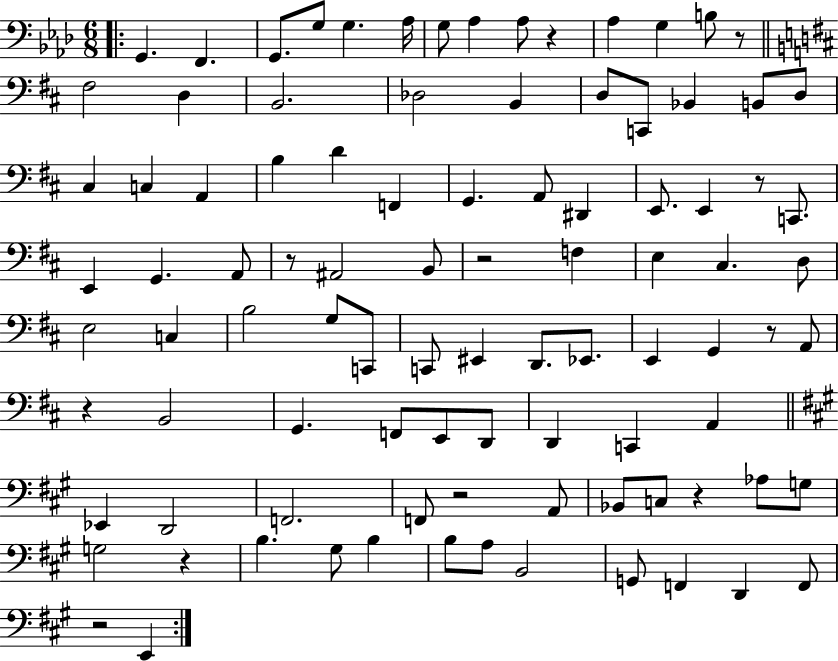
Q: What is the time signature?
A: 6/8